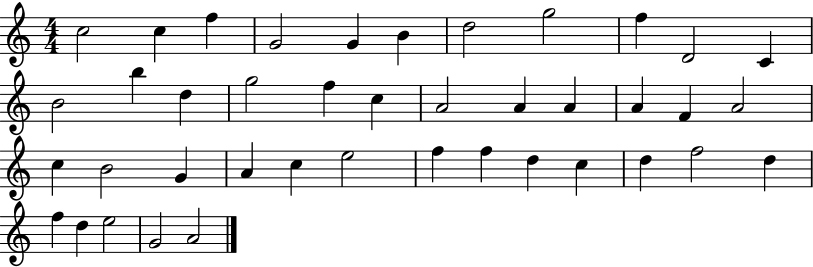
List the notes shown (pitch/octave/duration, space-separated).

C5/h C5/q F5/q G4/h G4/q B4/q D5/h G5/h F5/q D4/h C4/q B4/h B5/q D5/q G5/h F5/q C5/q A4/h A4/q A4/q A4/q F4/q A4/h C5/q B4/h G4/q A4/q C5/q E5/h F5/q F5/q D5/q C5/q D5/q F5/h D5/q F5/q D5/q E5/h G4/h A4/h